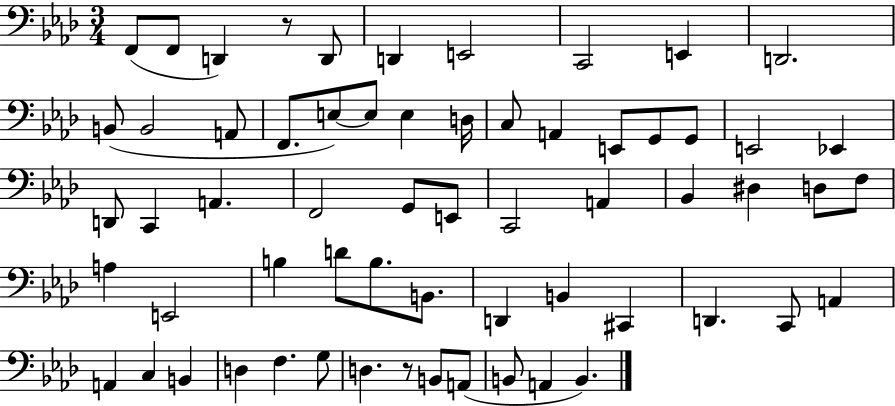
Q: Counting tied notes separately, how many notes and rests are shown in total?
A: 62